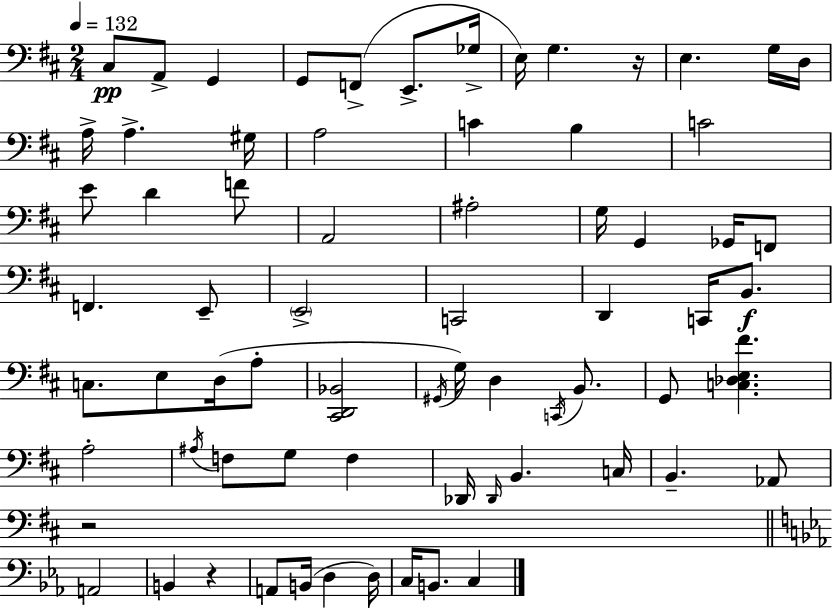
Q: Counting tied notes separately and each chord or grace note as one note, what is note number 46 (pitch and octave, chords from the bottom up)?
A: G2